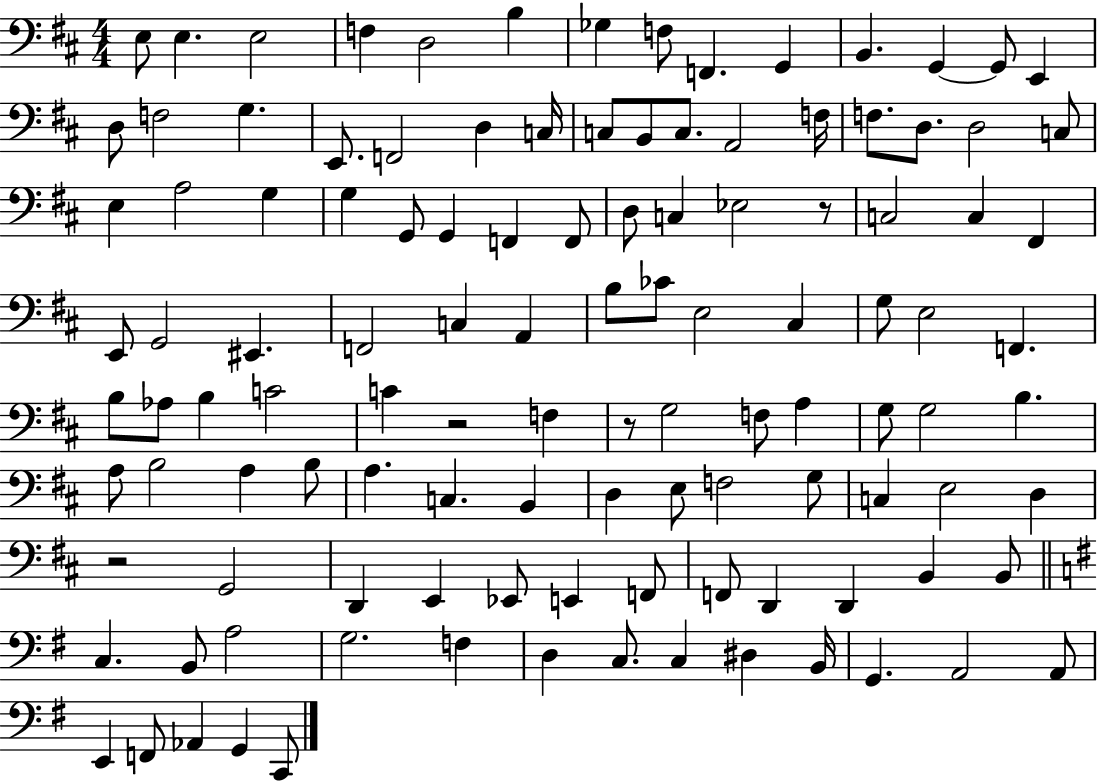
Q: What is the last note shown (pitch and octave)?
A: C2